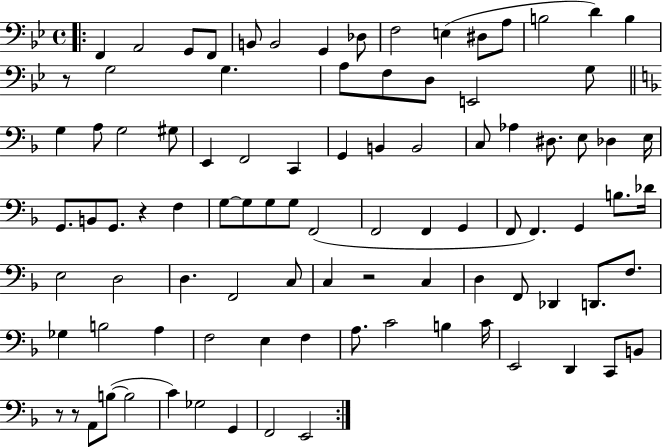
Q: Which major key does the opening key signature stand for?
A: Bb major